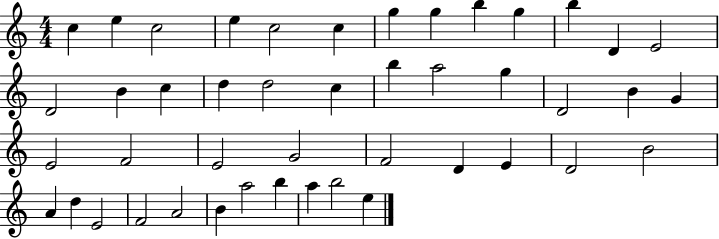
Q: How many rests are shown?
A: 0